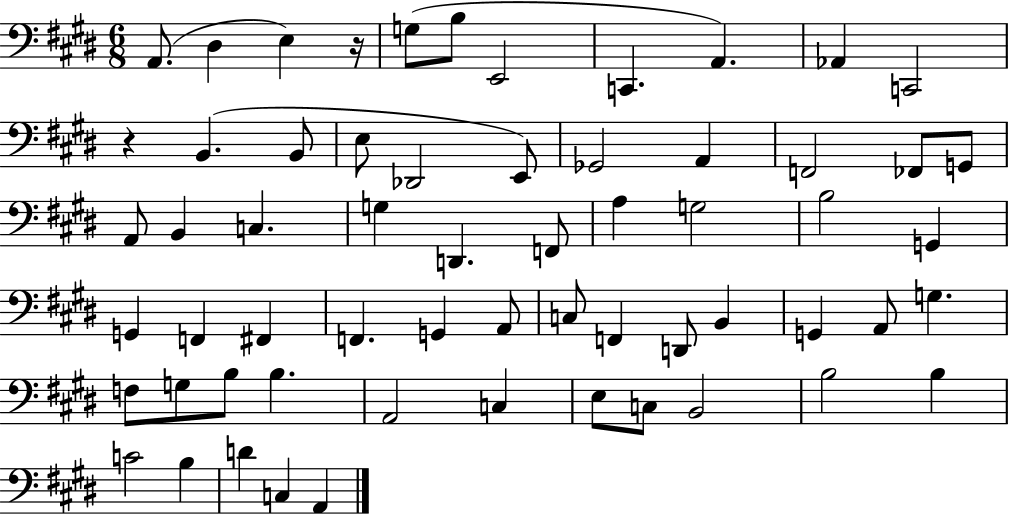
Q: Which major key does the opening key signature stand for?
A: E major